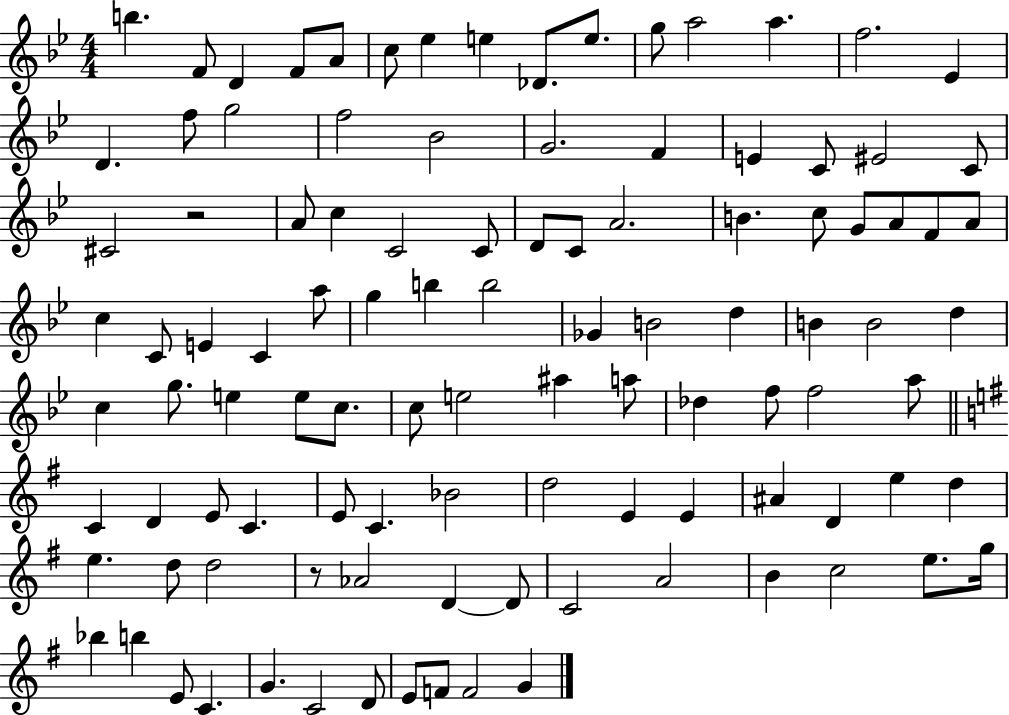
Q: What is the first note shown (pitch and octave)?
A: B5